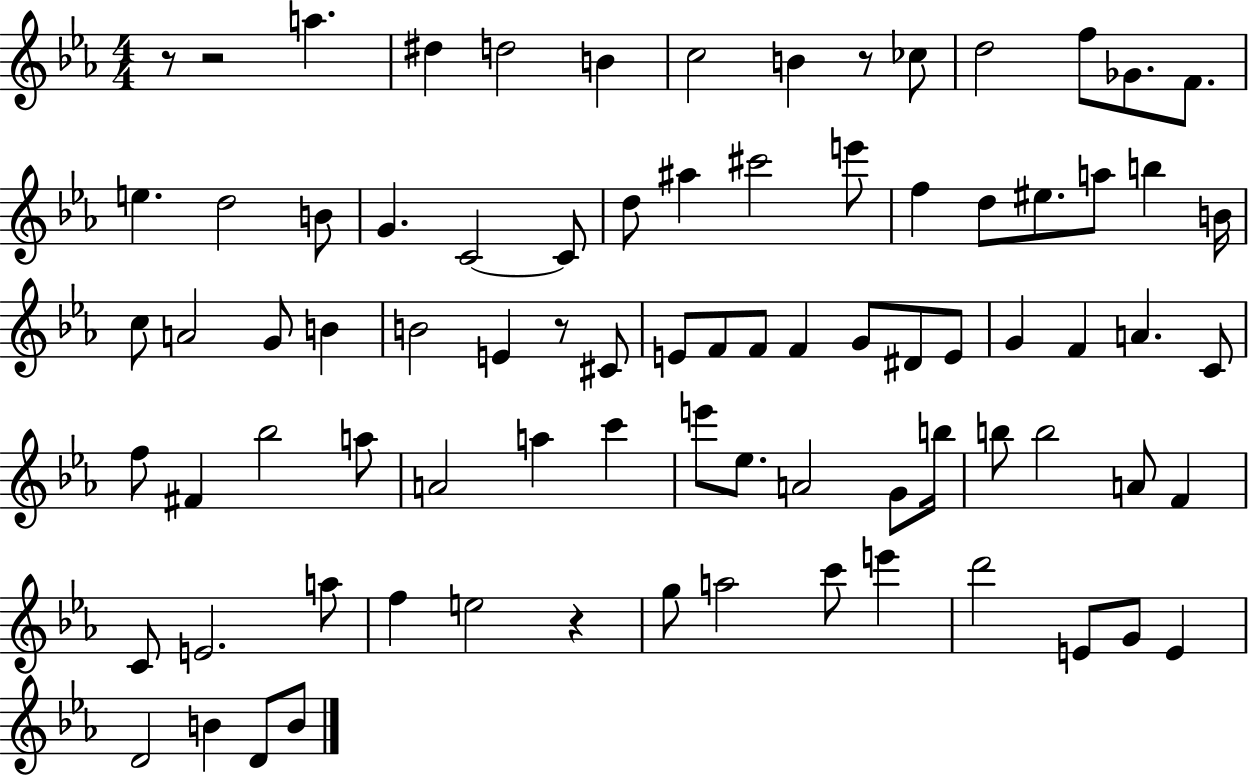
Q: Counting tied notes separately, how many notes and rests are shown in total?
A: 83